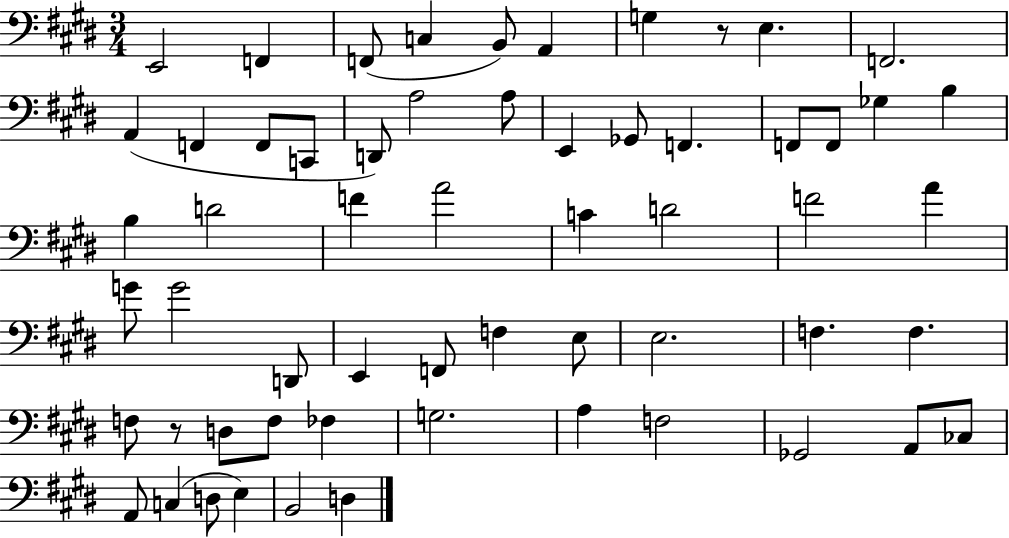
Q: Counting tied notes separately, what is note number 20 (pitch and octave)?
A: F2